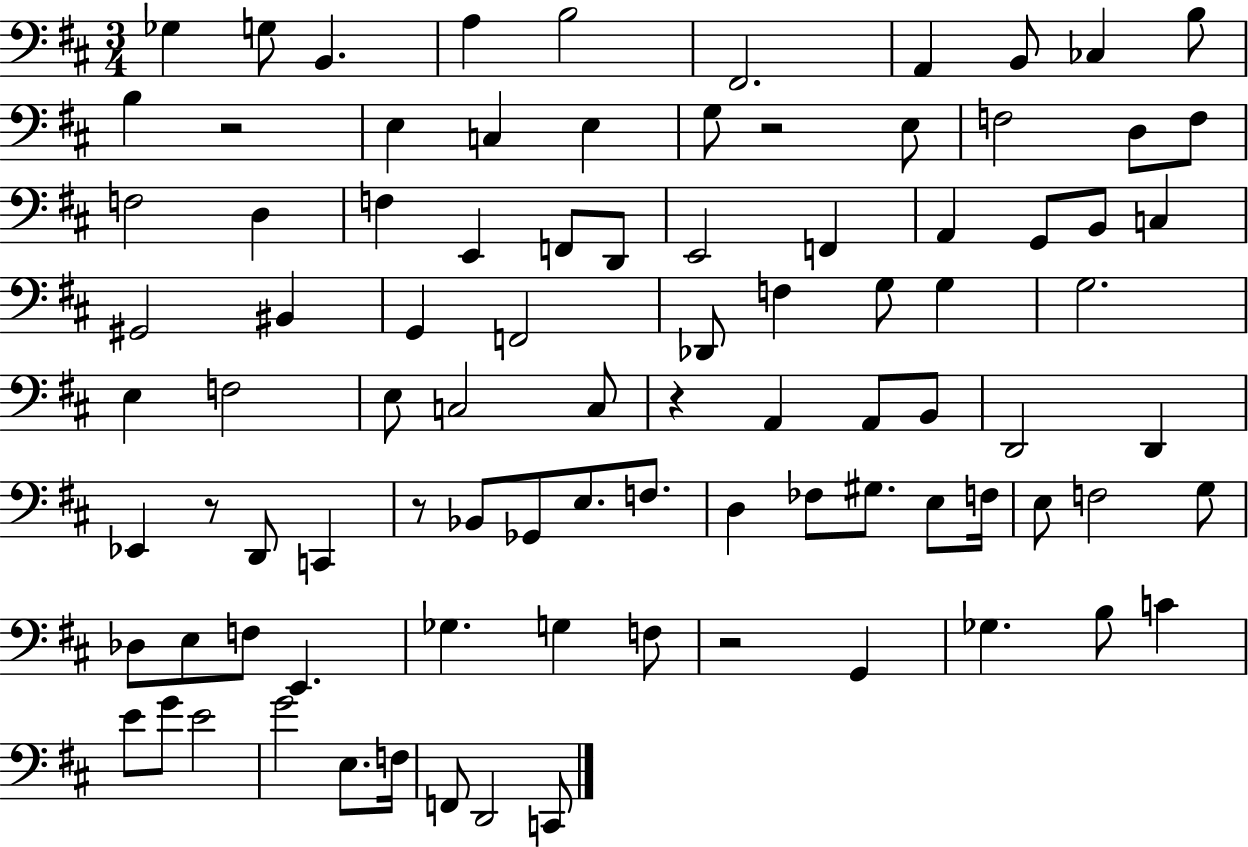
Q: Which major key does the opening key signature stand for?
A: D major